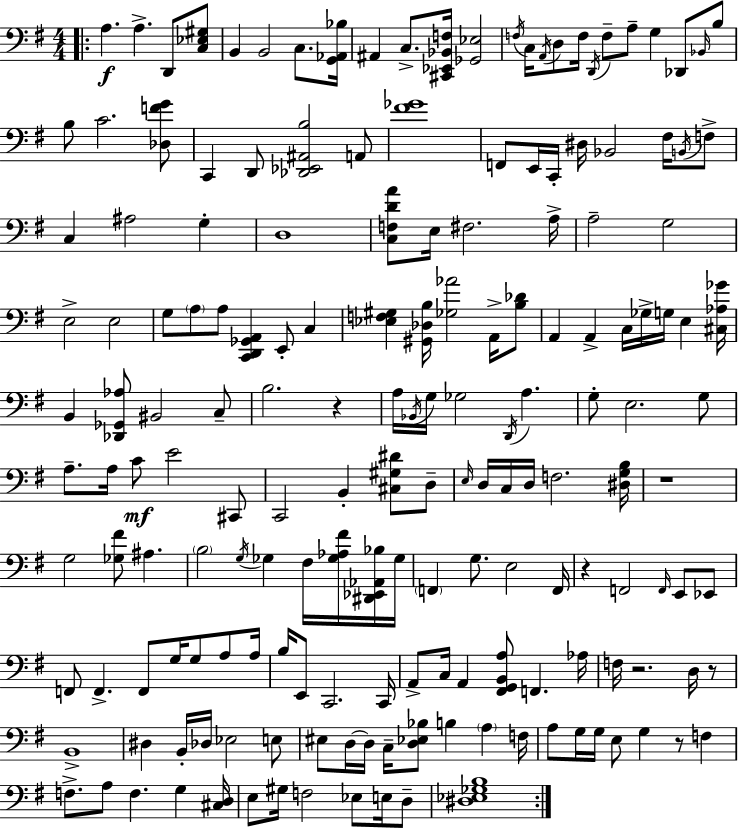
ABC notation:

X:1
T:
M:4/4
L:1/8
K:Em clef=bass
|: !f!A,3 !accent!A,3 D,, [C,_E,^G,] | B,,2 B,,4 C,3/2 [G,,_A,,_B,]/2 | ^A,,2 !accent!C,3/2 [^C,,_E,,_B,,=F,]/2 [_G,,_E,]4 | {/=F,/2} C,/2 {/A,,/2} D, =F,/2 {/D,,/2} !tenuto!=F, !tenuto!A, G,2 _D,, {_B,,/2} =B, |
B, C6 [_D,=FG] | C,,2 D,, [_D,,_E,,^A,,B,]4 =A,, | [F_G]8 | =F,, E,,/2 .C,,/2 ^D,/2 _B,,4 ^F,/2 {/=B,,/2} !accent!=F, |
C,2 ^A,4 .G,2 | D,8 | [C,=F,DA] E,/2 ^F,6 !accent!A,/2 | !tenuto!A,4 G,4 |
!accent!E,4 E,4 | G, A, A, [C,,D,,_G,,A,,]2 .E,, C,2 | [_E,=F,^G,]2 [^G,,_D,B,]/2 [_G,_A]4 !accent!=A,,/2 [B,_D] | A,,2 !accent!A,,2 C,/2 !accent!_G,/2 =G,/2 E,2 [^C,_A,_G]/2 |
B,,2 [_D,,_G,,_A,] ^B,,4 !tenuto!C, | B,6 z2 | A,/2 {/_B,,/2} G,/2 _G,4 {/D,,/2} A,3 | .G, E,6 G, |
!tenuto!A,3/2 A,/2 !mf!C E4 ^C,, | C,,4 .B,,2 [^C,^G,^D] !tenuto!=D, | {E,/2} D,/2 C,/2 D,/2 =F,6 [^D,G,B,]/2 | z8 |
G,4 [_G,F] ^A,3 | B,4 {/G,/2} _G,2 F,/2 [_G,_A,F]/2 [^D,,_E,,_A,,_B,]/2 _G,/2 | =F,,2 G,3/2 E,4 =F,,/2 | z2 =F,,4 {=F,,/2} E,, _E,, |
=F,, !accent!=F,,3 =F,, G,/2 G, A, A,/2 | B,/2 E,, C,,6 C,,/2 | !accent!A,, C,/2 A,,2 [F,,G,,B,,A,] =F,,3 _A,/2 | =F,/2 z6 D,/2 z |
!accent!B,,8 | ^D,2 .B,,/2 _D,/2 _E,4 =E, | ^E, D,/2- D,/2 !tenuto!C,/2 [D,_E,_B,] =B,2 A,2 =F,/2 | A, G,/2 G,/2 E, G,2 z =F,2 |
!accent!=F,3/2 A, =F,3 G,2 [^C,D,]/2 | E, ^G,/2 =F,4 _E, =E,/2 !tenuto!D, | [^D,_E,_G,B,]8 :|